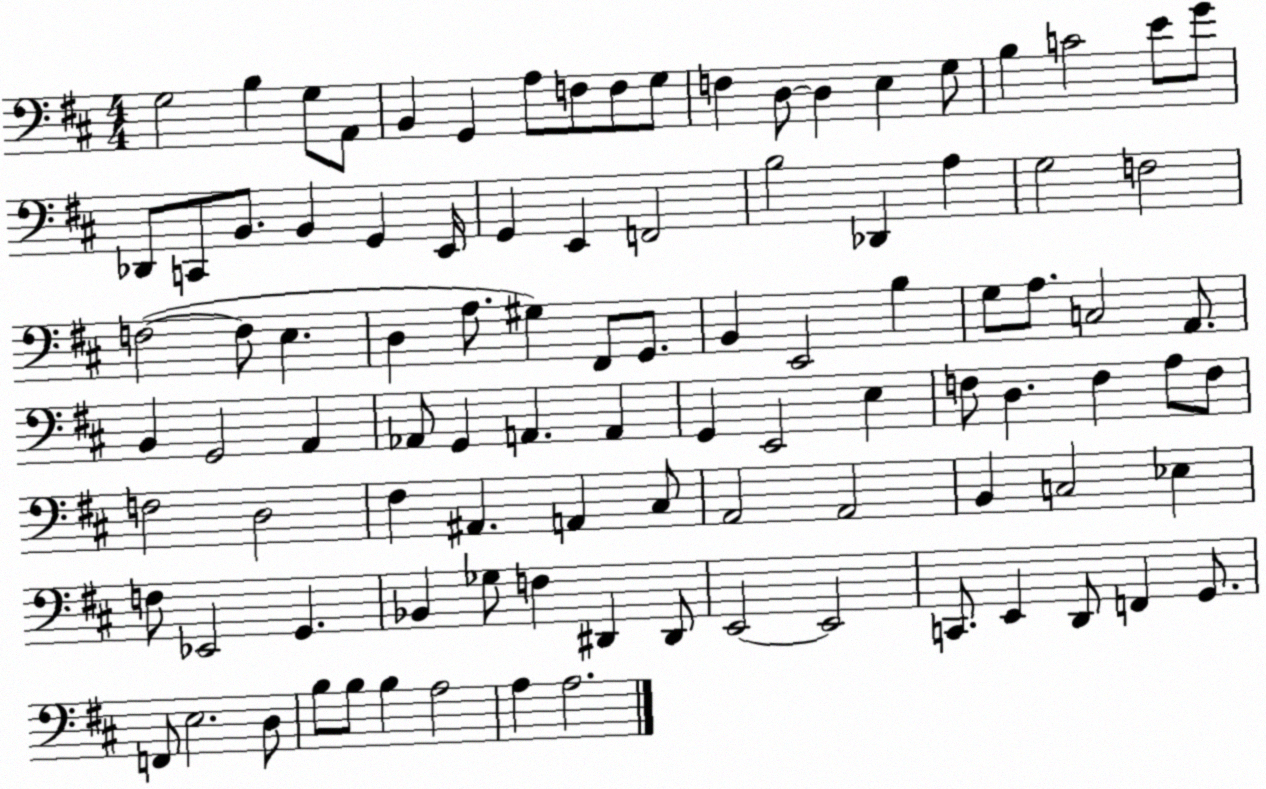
X:1
T:
M:4/4
L:1/8
K:D clef=bass
G,4 B,2 G, A,, | B,,2 G,,2 A, =F, =F, G, | =F,2 D,- D,2 E,2 G, | B,2 =C4 E G |
_D,, =C,, B,,3/2 B,,2 G,,2 E,,/2 | G,,2 E,,2 =F,,4 | B,4 _D,,2 A,2 | G,4 =F,4 |
(=F,4- =F, E,3 | D,2 A,3/2 ^G,2) F,, =G,,3/2 | B,,2 E,,4 B,2 | G, A,3/2 =C,4 A,,3/2 |
B,,2 G,,4 A,,2 | _A,, G,,2 =A,,3 =A,,2 | G,,2 E,,4 E,2 | =F, D,3 =F,2 A, =F, |
=F,4 D,4 | F,2 ^A,,3 =A,,2 C, | A,,4 A,,4 | B,,2 =C,4 _E,2 |
=F, _E,,4 G,,3 | _B,,2 _G, =F,2 ^D,,2 ^D,, | E,,4- E,,4 | =C,,3/2 E,,2 D,, =F,,2 G,,3/2 |
=F,, E,6 D, | B, B, B,2 A,4 | A,2 A,6 |]